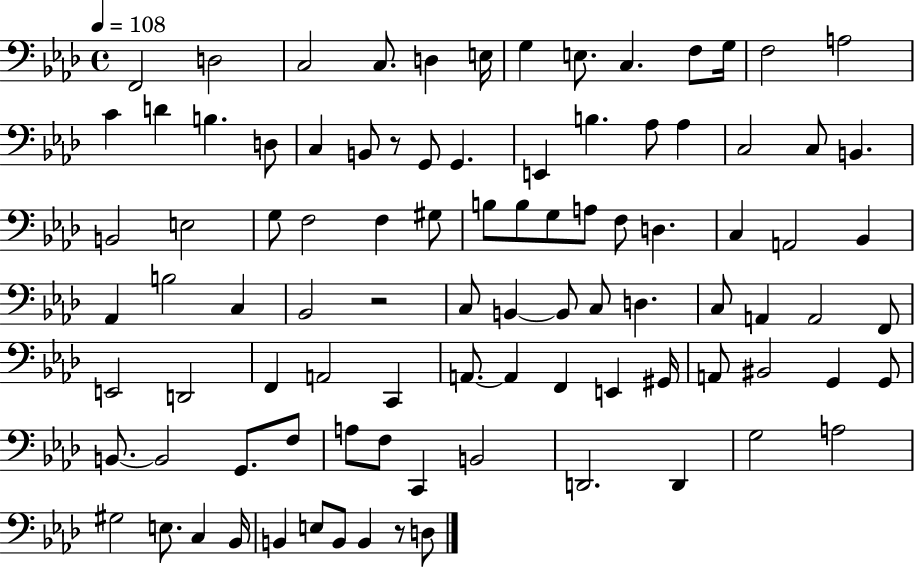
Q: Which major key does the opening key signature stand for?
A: Ab major